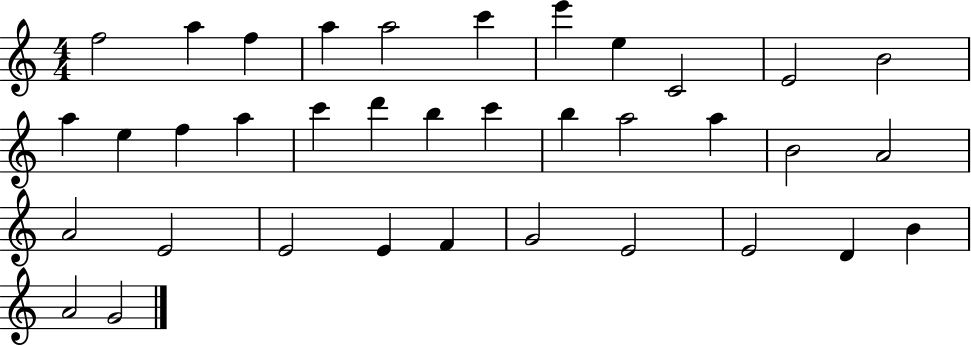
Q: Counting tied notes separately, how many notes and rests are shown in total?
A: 36